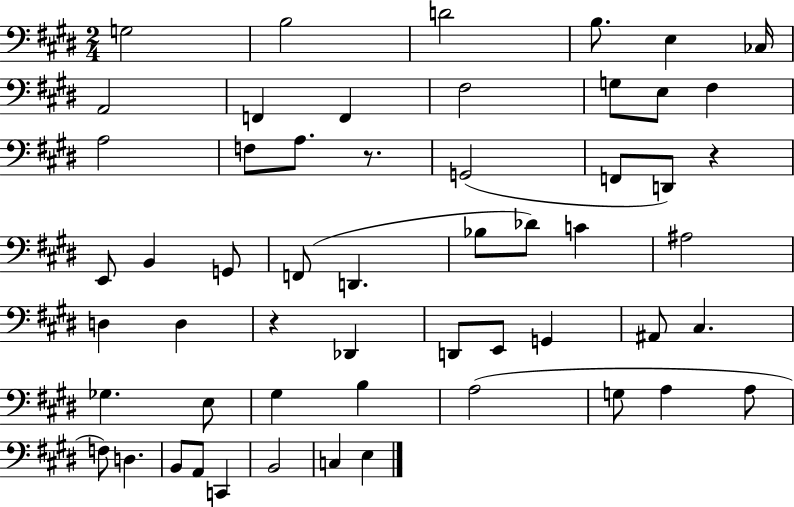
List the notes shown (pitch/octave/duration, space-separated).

G3/h B3/h D4/h B3/e. E3/q Cb3/s A2/h F2/q F2/q F#3/h G3/e E3/e F#3/q A3/h F3/e A3/e. R/e. G2/h F2/e D2/e R/q E2/e B2/q G2/e F2/e D2/q. Bb3/e Db4/e C4/q A#3/h D3/q D3/q R/q Db2/q D2/e E2/e G2/q A#2/e C#3/q. Gb3/q. E3/e G#3/q B3/q A3/h G3/e A3/q A3/e F3/e D3/q. B2/e A2/e C2/q B2/h C3/q E3/q